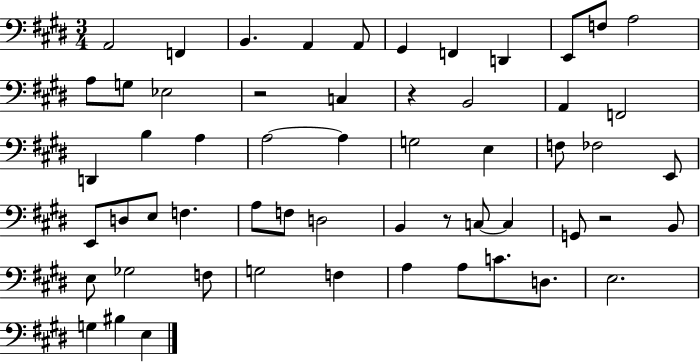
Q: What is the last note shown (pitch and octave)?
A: E3